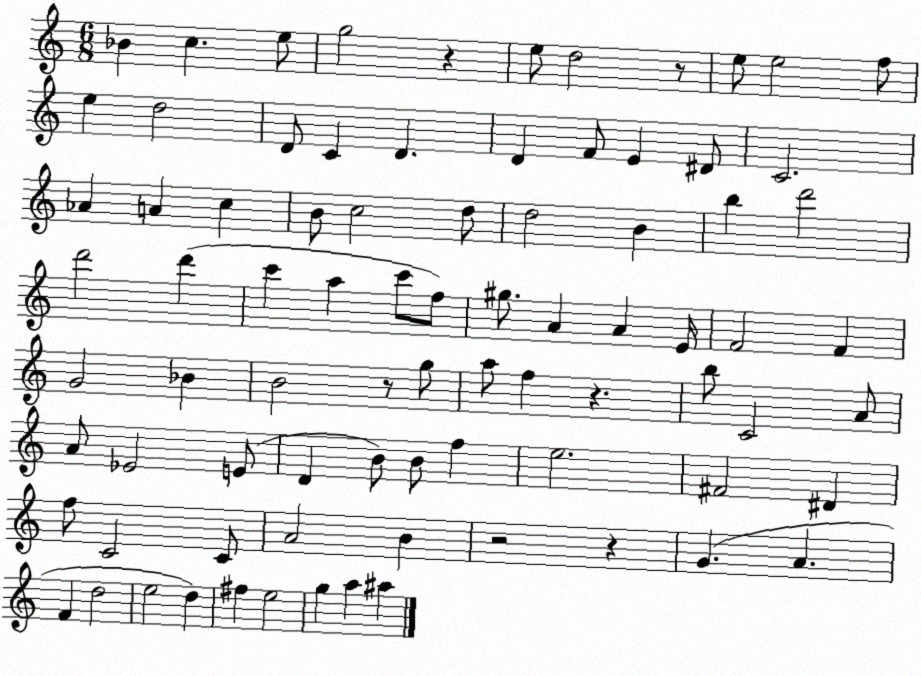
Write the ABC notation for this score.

X:1
T:
M:6/8
L:1/8
K:C
_B2 c3 e | g4 z2 | e d4 z | e e4 f |
e2 d4 | D C2 D3 | D2 F E2 ^D | C6 |
_A2 =A2 c2 | B c4 d | d4 B2 | b2 d'4 |
d'4 (d'2 | c'2 a2 c' f) | ^g3/2 A2 A2 E/2 | F4 F2 |
G4 _B2 | B4 z g | a f2 z3 | b C4 A |
A _E4 (=E | D2 B) B f2 | e6 | ^F4 ^D2 |
f C4 C | A4 B2 | z4 z2 | (G3 A3 |
F2 d4 | e4 d2) | ^f2 e4 | g2 a2 ^a2 |]